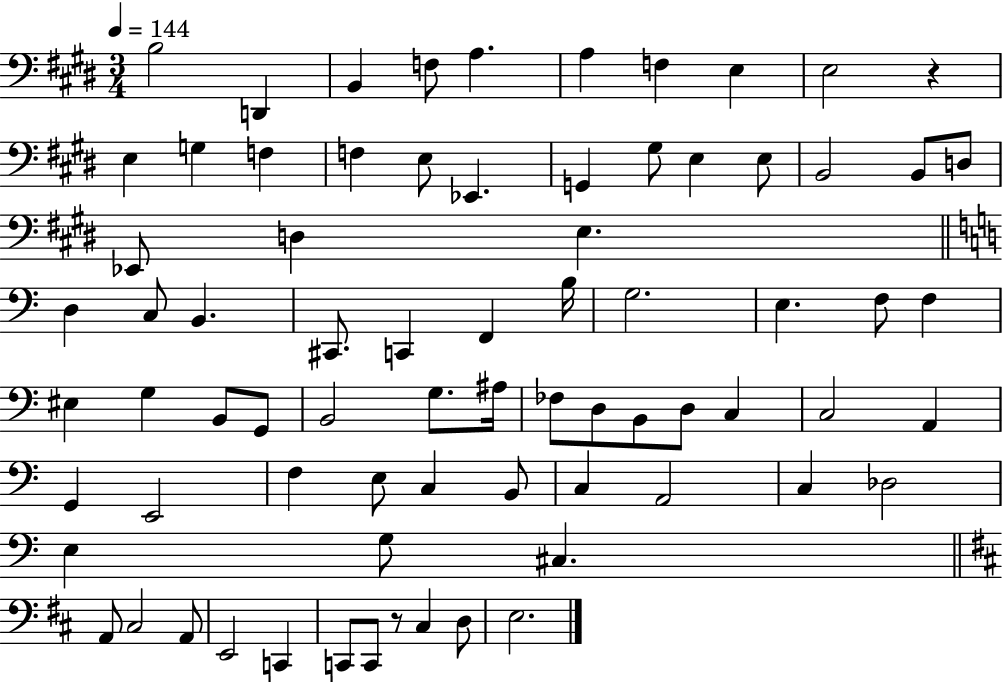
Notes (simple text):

B3/h D2/q B2/q F3/e A3/q. A3/q F3/q E3/q E3/h R/q E3/q G3/q F3/q F3/q E3/e Eb2/q. G2/q G#3/e E3/q E3/e B2/h B2/e D3/e Eb2/e D3/q E3/q. D3/q C3/e B2/q. C#2/e. C2/q F2/q B3/s G3/h. E3/q. F3/e F3/q E#3/q G3/q B2/e G2/e B2/h G3/e. A#3/s Fb3/e D3/e B2/e D3/e C3/q C3/h A2/q G2/q E2/h F3/q E3/e C3/q B2/e C3/q A2/h C3/q Db3/h E3/q G3/e C#3/q. A2/e C#3/h A2/e E2/h C2/q C2/e C2/e R/e C#3/q D3/e E3/h.